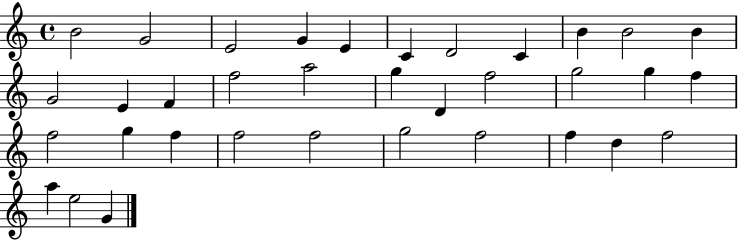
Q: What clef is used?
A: treble